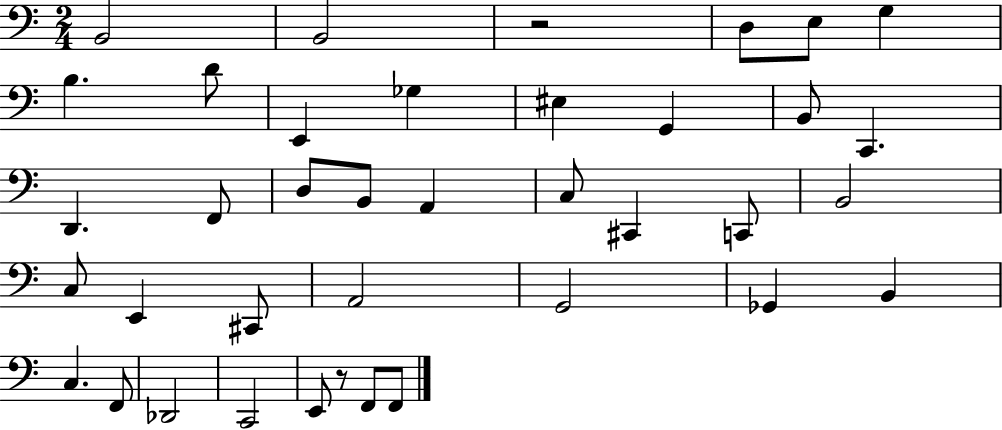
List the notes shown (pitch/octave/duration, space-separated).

B2/h B2/h R/h D3/e E3/e G3/q B3/q. D4/e E2/q Gb3/q E#3/q G2/q B2/e C2/q. D2/q. F2/e D3/e B2/e A2/q C3/e C#2/q C2/e B2/h C3/e E2/q C#2/e A2/h G2/h Gb2/q B2/q C3/q. F2/e Db2/h C2/h E2/e R/e F2/e F2/e